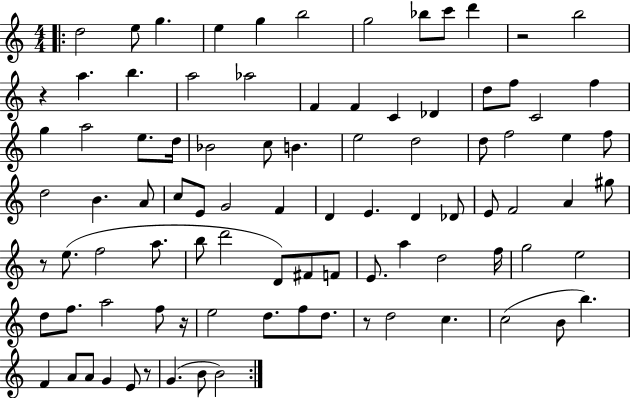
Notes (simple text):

D5/h E5/e G5/q. E5/q G5/q B5/h G5/h Bb5/e C6/e D6/q R/h B5/h R/q A5/q. B5/q. A5/h Ab5/h F4/q F4/q C4/q Db4/q D5/e F5/e C4/h F5/q G5/q A5/h E5/e. D5/s Bb4/h C5/e B4/q. E5/h D5/h D5/e F5/h E5/q F5/e D5/h B4/q. A4/e C5/e E4/e G4/h F4/q D4/q E4/q. D4/q Db4/e E4/e F4/h A4/q G#5/e R/e E5/e. F5/h A5/e. B5/e D6/h D4/e F#4/e F4/e E4/e. A5/q D5/h F5/s G5/h E5/h D5/e F5/e. A5/h F5/e R/s E5/h D5/e. F5/e D5/e. R/e D5/h C5/q. C5/h B4/e B5/q. F4/q A4/e A4/e G4/q E4/e R/e G4/q. B4/e B4/h